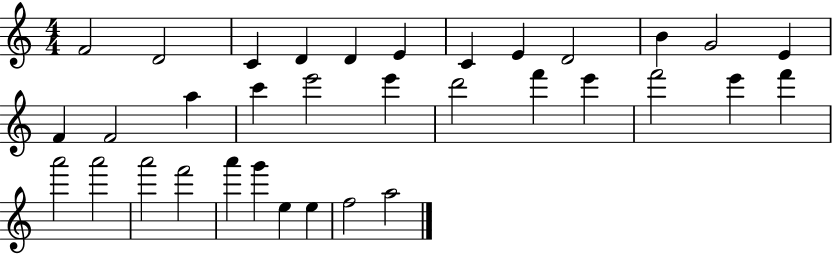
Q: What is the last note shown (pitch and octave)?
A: A5